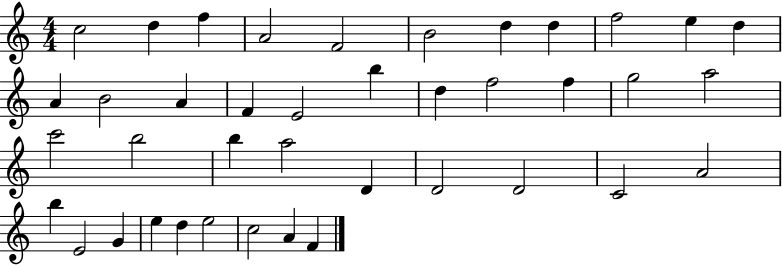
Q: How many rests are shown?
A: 0